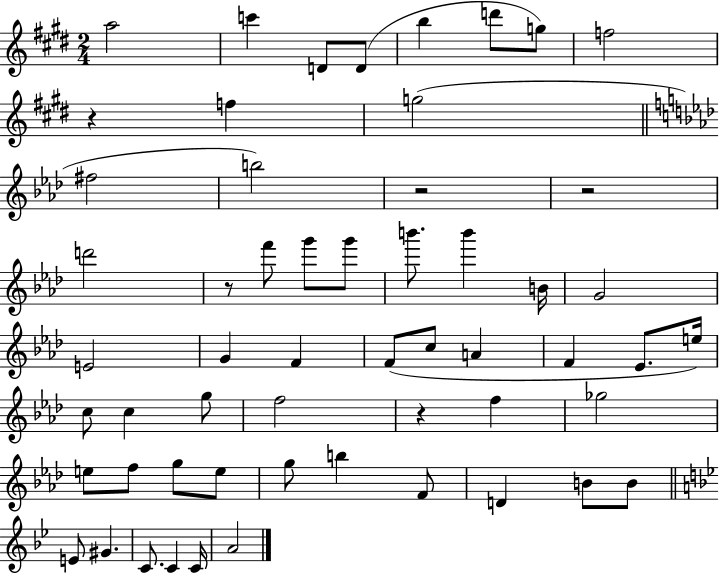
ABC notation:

X:1
T:
M:2/4
L:1/8
K:E
a4 | =c'2 =D (=D | b2 =d' =g) | =f4 |
z2 =f2 | (=g4 ||
K:Ab
^f4 | =b4) | z4 | z4 |
=d'4 | z f' g' g' | =b'3/2 =b'2 =B/2 | G4 |
=E4 | G2 F2 | (F c =A2 | F2 E3/2 =e/2) |
c c2 g | f4 | z2 f2 | _g4 |
=e f g =e | g =b2 F | =D2 =B =B ||
K:Gm
=E ^G3 | C3/2 C2 C/2 | A4 |]